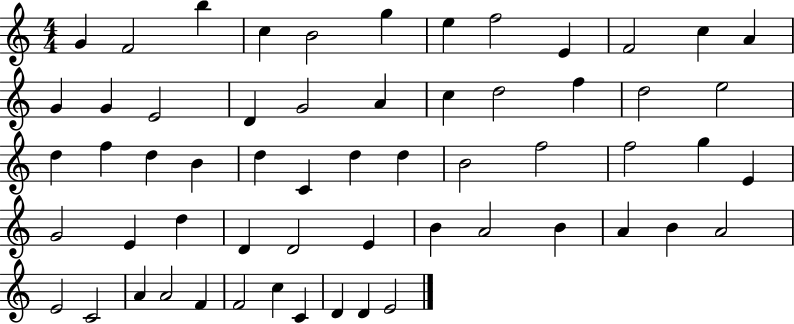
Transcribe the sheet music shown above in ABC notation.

X:1
T:
M:4/4
L:1/8
K:C
G2 F4 b2 | c2 B4 g2 | e2 f4 E2 | F4 c2 A2 |
G2 G2 E4 | D2 G4 A2 | c2 d4 f2 | d4 e4 |
d2 f2 d2 B2 | d2 C2 d2 d2 | B4 f4 | f4 g2 E2 |
G4 E2 d2 | D2 D4 E2 | B2 A4 B2 | A2 B2 A4 |
E4 C4 | A2 A4 F2 | F4 c2 C2 | D2 D2 E4 |]